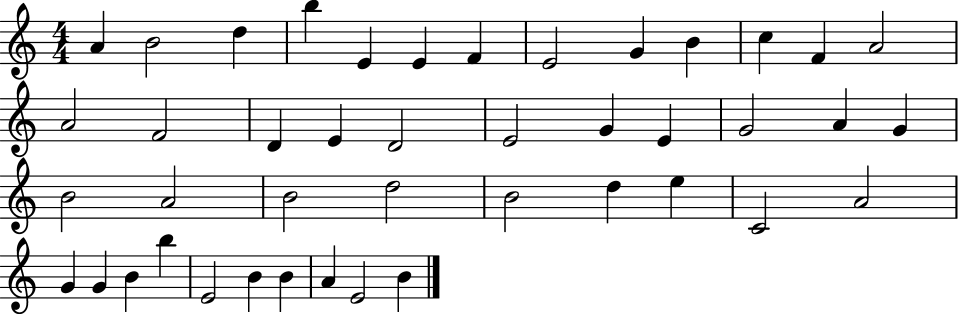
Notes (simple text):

A4/q B4/h D5/q B5/q E4/q E4/q F4/q E4/h G4/q B4/q C5/q F4/q A4/h A4/h F4/h D4/q E4/q D4/h E4/h G4/q E4/q G4/h A4/q G4/q B4/h A4/h B4/h D5/h B4/h D5/q E5/q C4/h A4/h G4/q G4/q B4/q B5/q E4/h B4/q B4/q A4/q E4/h B4/q